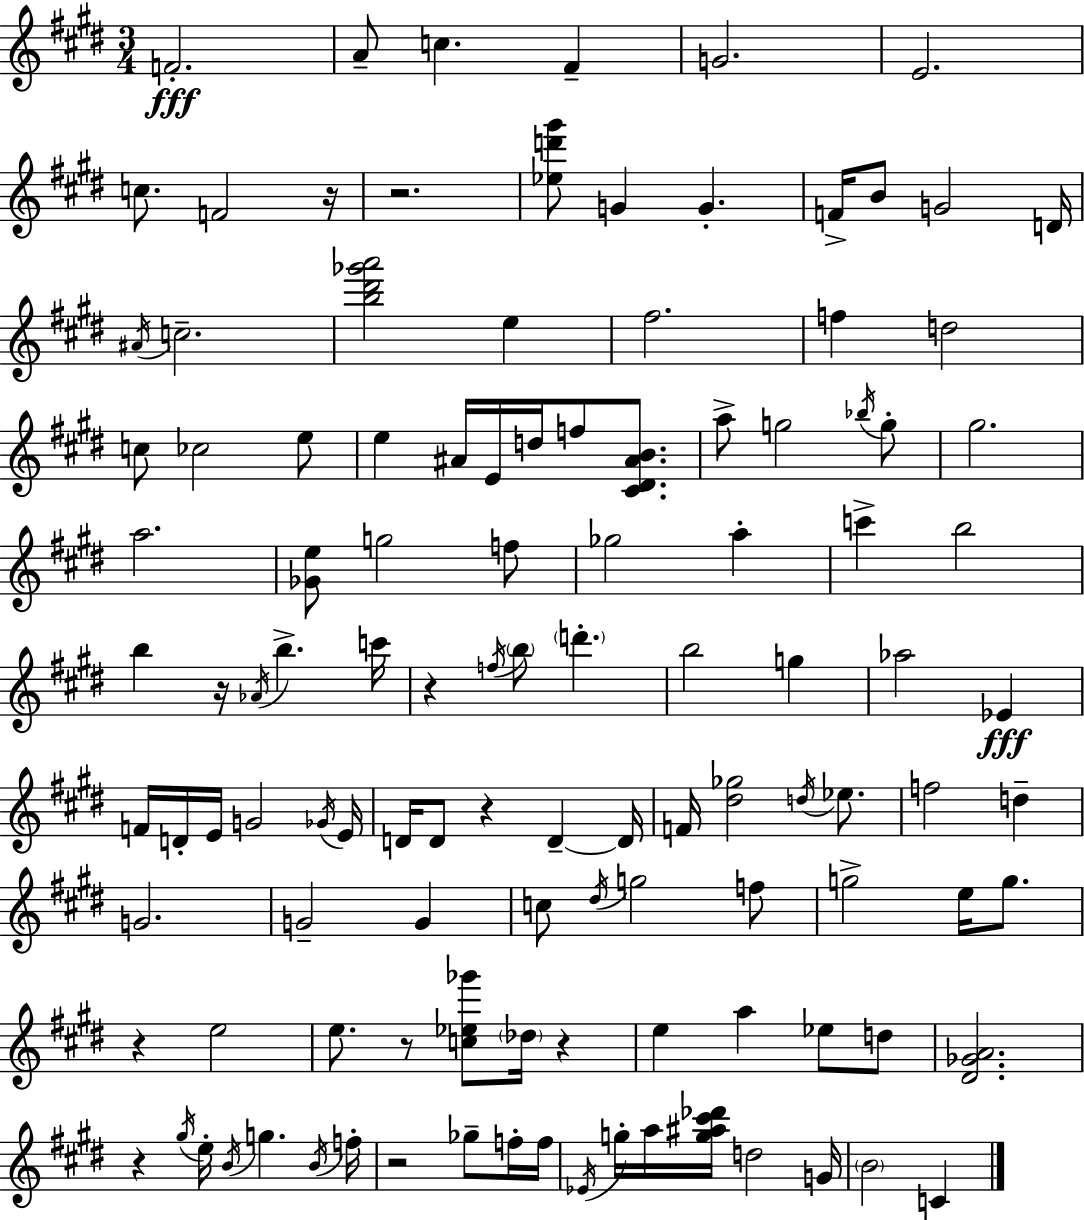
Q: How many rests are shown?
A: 10